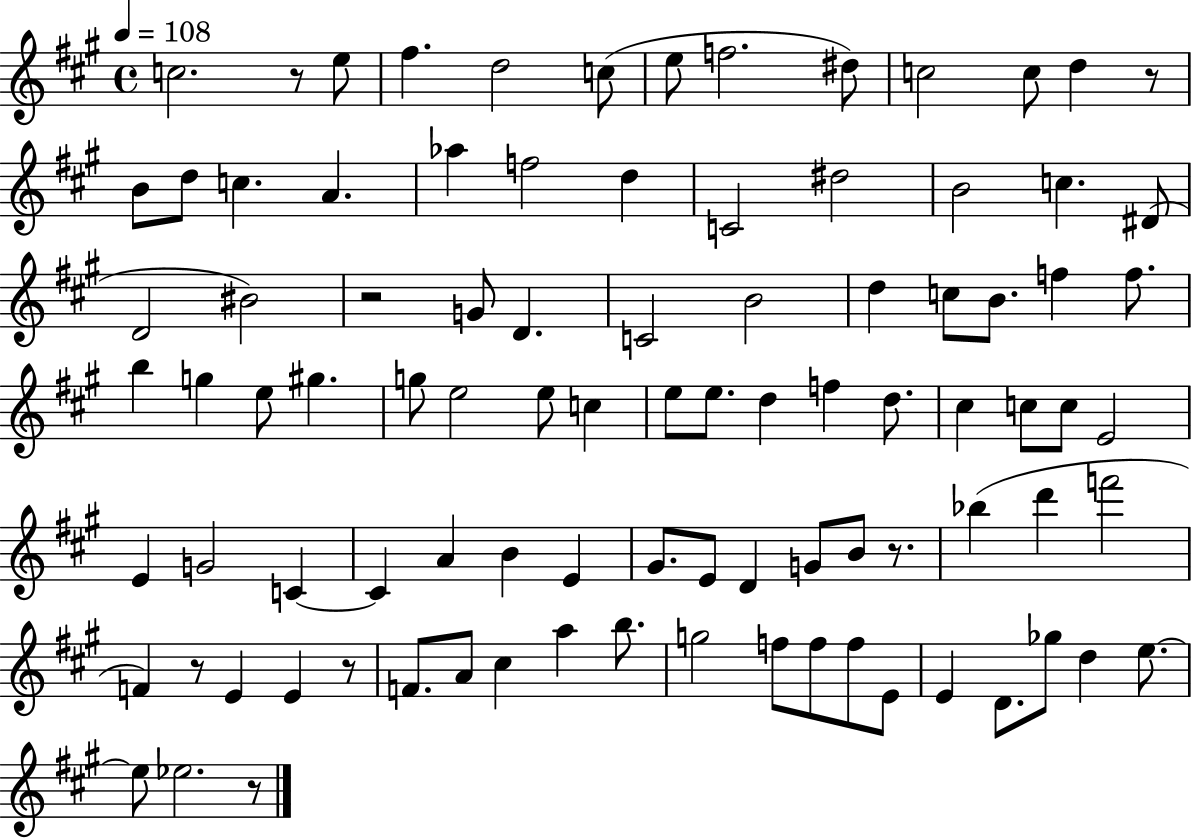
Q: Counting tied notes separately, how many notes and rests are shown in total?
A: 93